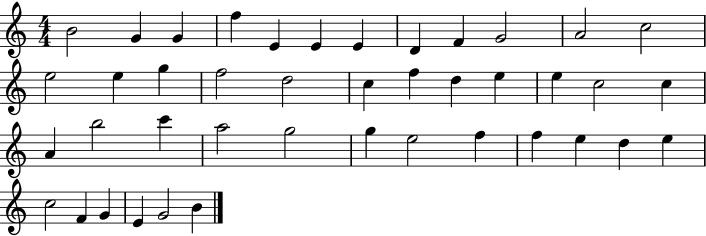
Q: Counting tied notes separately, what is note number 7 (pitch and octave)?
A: E4